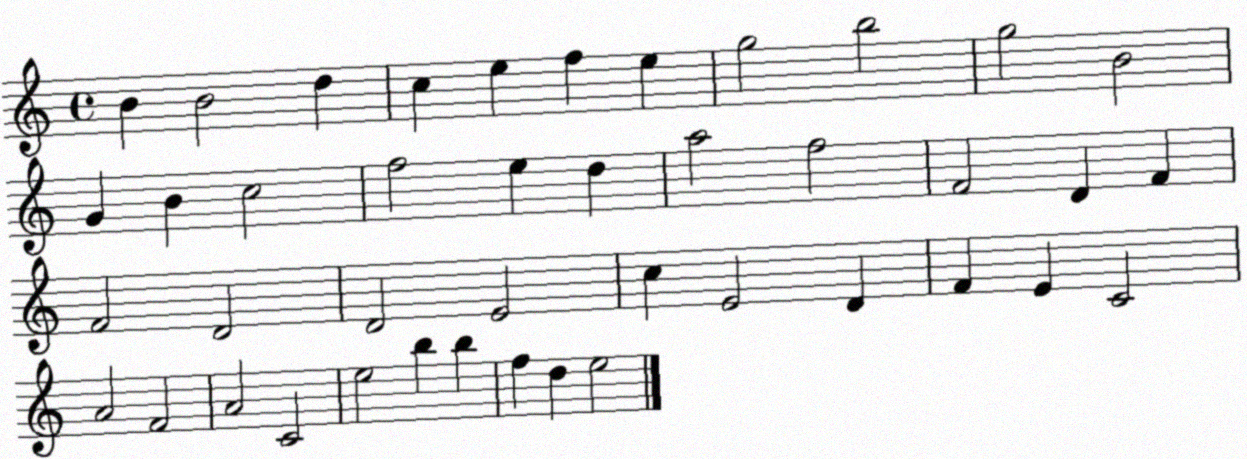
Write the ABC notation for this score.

X:1
T:
M:C
L:1/8
K:C
B2 B4 d2 | c2 e2 f2 e2 | g4 b4 | g4 B4 |
G2 B2 c4 | f4 e2 d2 | a4 f4 | F4 D2 F2 |
F4 D4 | D4 E4 | c2 E4 D2 | F2 E2 C4 |
A4 F4 | A4 C4 | e4 b2 b2 | f2 d2 e4 |]